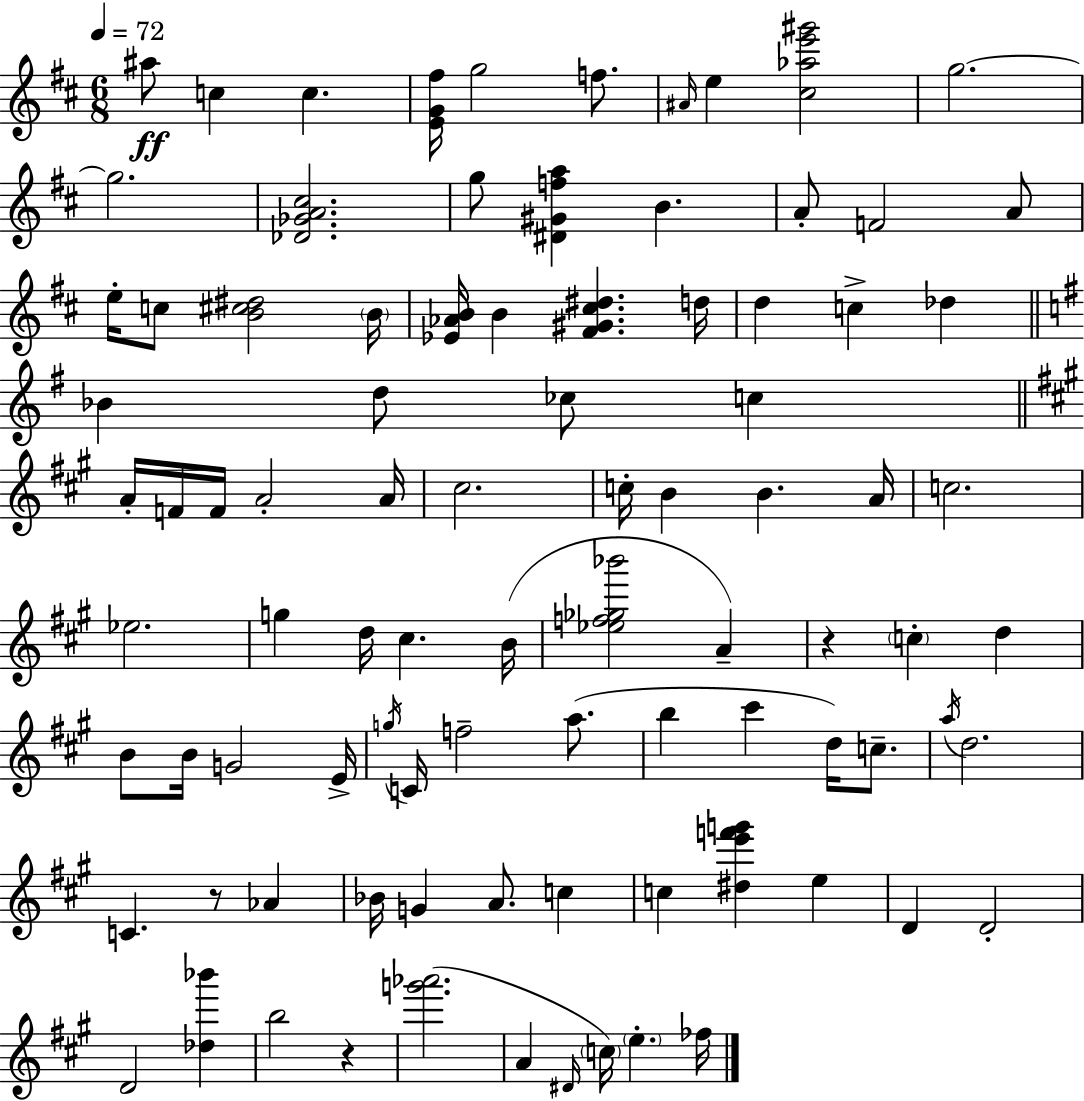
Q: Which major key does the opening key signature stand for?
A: D major